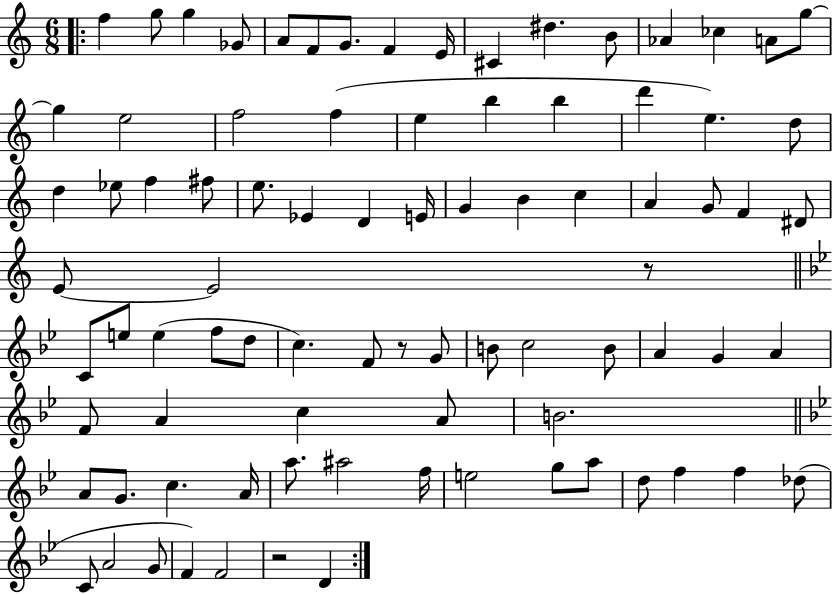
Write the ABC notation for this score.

X:1
T:
M:6/8
L:1/8
K:C
|: f2 g g2 _G | A F G3/2 F2 E/2 | ^C2 ^d3 B | _A2 _c2 =A g- |
g2 e4 | f4 (f2 | e2 b2 b2 | d'2 e3) d |
d2 _e f2 ^f | e3/2 _E2 D2 =E/2 | G2 B2 c2 | A2 G F2 ^D |
E- E4 z ||
K:Bb
C =e (=e2 f d | c3) F z G | =B c4 =B | A2 G2 A2 |
F A2 c2 A | =B6 ||
K:Bb
A G3/2 c3 A/2 | a3/2 ^a4 f/2 | =e4 g a | d f2 f2 (_d |
C A4 G | F2) F4 | z4 D2 :|